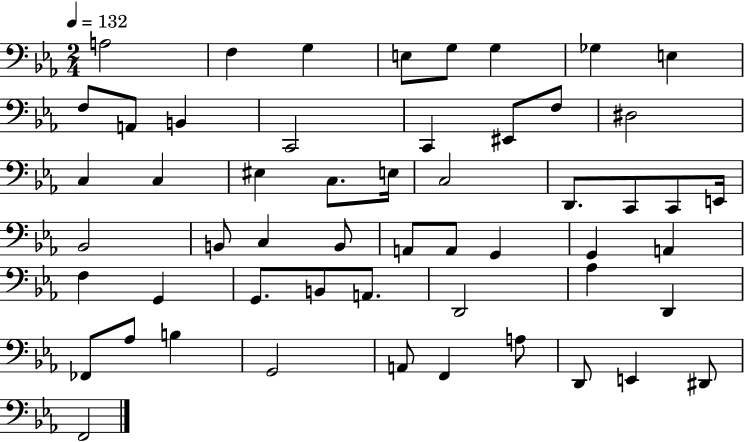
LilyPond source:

{
  \clef bass
  \numericTimeSignature
  \time 2/4
  \key ees \major
  \tempo 4 = 132
  a2 | f4 g4 | e8 g8 g4 | ges4 e4 | \break f8 a,8 b,4 | c,2 | c,4 eis,8 f8 | dis2 | \break c4 c4 | eis4 c8. e16 | c2 | d,8. c,8 c,8 e,16 | \break bes,2 | b,8 c4 b,8 | a,8 a,8 g,4 | g,4 a,4 | \break f4 g,4 | g,8. b,8 a,8. | d,2 | aes4 d,4 | \break fes,8 aes8 b4 | g,2 | a,8 f,4 a8 | d,8 e,4 dis,8 | \break f,2 | \bar "|."
}